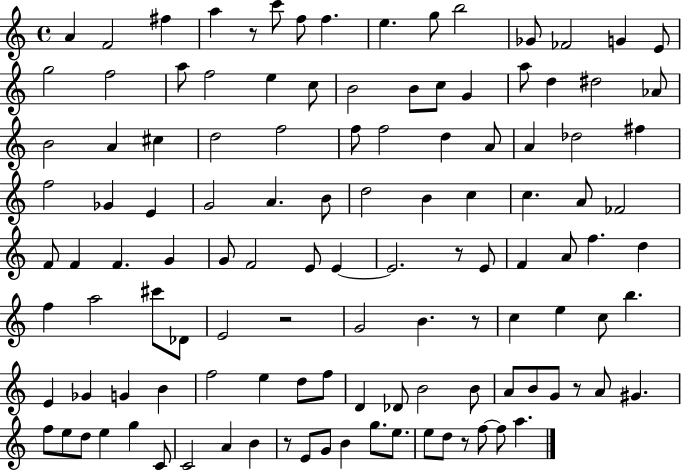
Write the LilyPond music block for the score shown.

{
  \clef treble
  \time 4/4
  \defaultTimeSignature
  \key c \major
  a'4 f'2 fis''4 | a''4 r8 c'''8 f''8 f''4. | e''4. g''8 b''2 | ges'8 fes'2 g'4 e'8 | \break g''2 f''2 | a''8 f''2 e''4 c''8 | b'2 b'8 c''8 g'4 | a''8 d''4 dis''2 aes'8 | \break b'2 a'4 cis''4 | d''2 f''2 | f''8 f''2 d''4 a'8 | a'4 des''2 fis''4 | \break f''2 ges'4 e'4 | g'2 a'4. b'8 | d''2 b'4 c''4 | c''4. a'8 fes'2 | \break f'8 f'4 f'4. g'4 | g'8 f'2 e'8 e'4~ | e'2. r8 e'8 | f'4 a'8 f''4. d''4 | \break f''4 a''2 cis'''8 des'8 | e'2 r2 | g'2 b'4. r8 | c''4 e''4 c''8 b''4. | \break e'4 ges'4 g'4 b'4 | f''2 e''4 d''8 f''8 | d'4 des'8 b'2 b'8 | a'8 b'8 g'8 r8 a'8 gis'4. | \break f''8 e''8 d''8 e''4 g''4 c'8 | c'2 a'4 b'4 | r8 e'8 g'8 b'4 g''8. e''8. | e''8 d''8 r8 f''8~ f''8 a''4. | \break \bar "|."
}